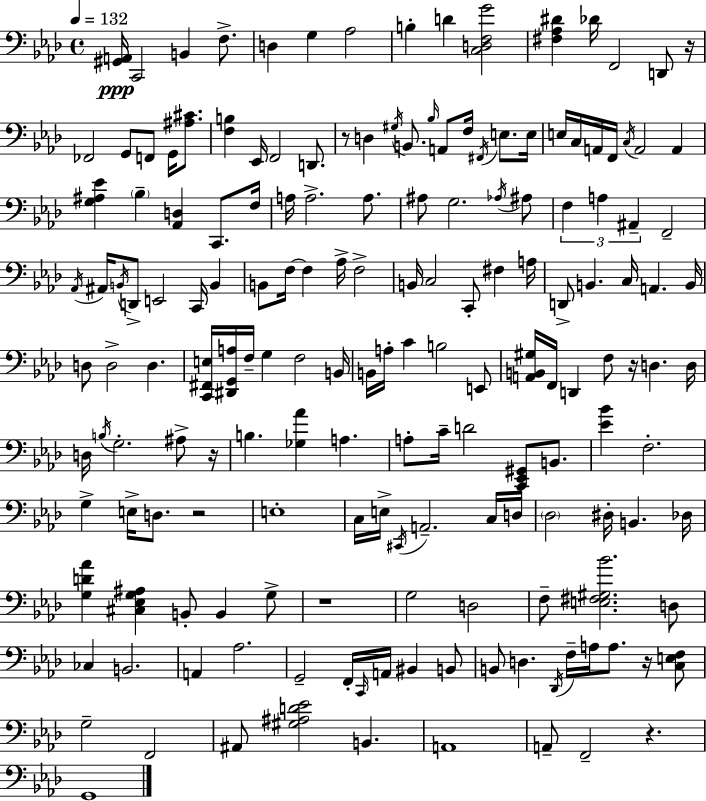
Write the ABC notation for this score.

X:1
T:
M:C
L:1/8
Q:1/4=132
K:Ab clef=bass
!ppp![^G,,=A,,]/2 C,,4 =B,,2 !accent!F,3/2 | =D,2 G,2 A,4 | .=B,2 =D2 [C,=D,F,G]4 | [^F,A,^D]2 _D/2 =F,,4 =D,, z/2 |
_F,,4 G,, =F,, G,,/2 [^A,^C]3/2 | [F,=B,]2 E,,/2 F,,4 =D,,3/2 | z =D,2 {/^G,/2} =B,,3/2 {_B,/2} =A,, F,/2 {/^F,,/2} =E,3/2 =E,/2 | =E,/2 C,/2 =A,,/2 F,,/2 {/C,/2} =A,,4 =A,,2 |
[G,^A,E]2 !tenuto!B,2 [_A,,=D,]2 C,,3/2 F,/2 | =A,/2 !accent!=A,6 =A,3/2 | ^A, G,6 {/_A,/2} ^A, | (3F,2 =A,2 !tenuto!^A,,2 !tenuto!F,,4 |
{/A,,/2} ^A,,/2 {/=B,,/2} !accent!=D,, =E,,4 C,,/2 =B,,2 | =B,, F,/2- F,2 !accent!A,/2 !accent!F,4 | =B,,/2 C,4 .C,, ^F,2 =A,/2 | !accent!=D,, =B,,3 C,/2 =A,,3 =B,,/2 |
=D, !accent!=D,4 =D,3 | [C,,^F,,=E,]/2 [^D,,G,,=A,]/2 !tenuto!=F,/2 G,2 =F,4 =B,,/2 | =B,,/2 .=A,/2 C2 =B,4 =E,, | [=A,,=B,,^G,]/2 F,,/2 =D,,2 F, z/2 =D,3 =D,/2 |
=D,/2 {/=B,/2} .G,6 !accent!^A, z/2 | =B,3 [_G,A]2 =A,3 | .=A, !tenuto!C/2 =D4 [C,,E,,^G,,] =B,,3/2 | [EB]2 .F,6 |
!accent!G,2 !accent!=E,/2 =D,3/2 z4 | .=E,8 | C,/2 !accent!=E,/2 {/^C,,/2} !tenuto!=A,,6 =C,/2 =D,/2 | D,4 .^D,/2 =B,,3 _D,/2 |
[G,=DA]2 [^C,E,G,^A,]2 .=B,, =B,,2 !accent!G, | z8 | G,4 =D,4 | !tenuto!F, [=E,^F,^G,B]6 =D, |
_C,2 =B,,6 | =A,,2 _A,6 | !tenuto!G,,4 .F,,/2 {C,,/2} =A,,/2 ^B,,2 =B,, | =B,, =D,3 {/_D,,/2} !tenuto!F,/2 =A,/2 =A,3/2 z/2 [C,=E,F,] |
!tenuto!G,4 F,,4 | ^A,, [^G,^A,=DE]4 =B,,3 | =A,,8 | !tenuto!=A,, !tenuto!F,,4 z3 |
G,,8 |]